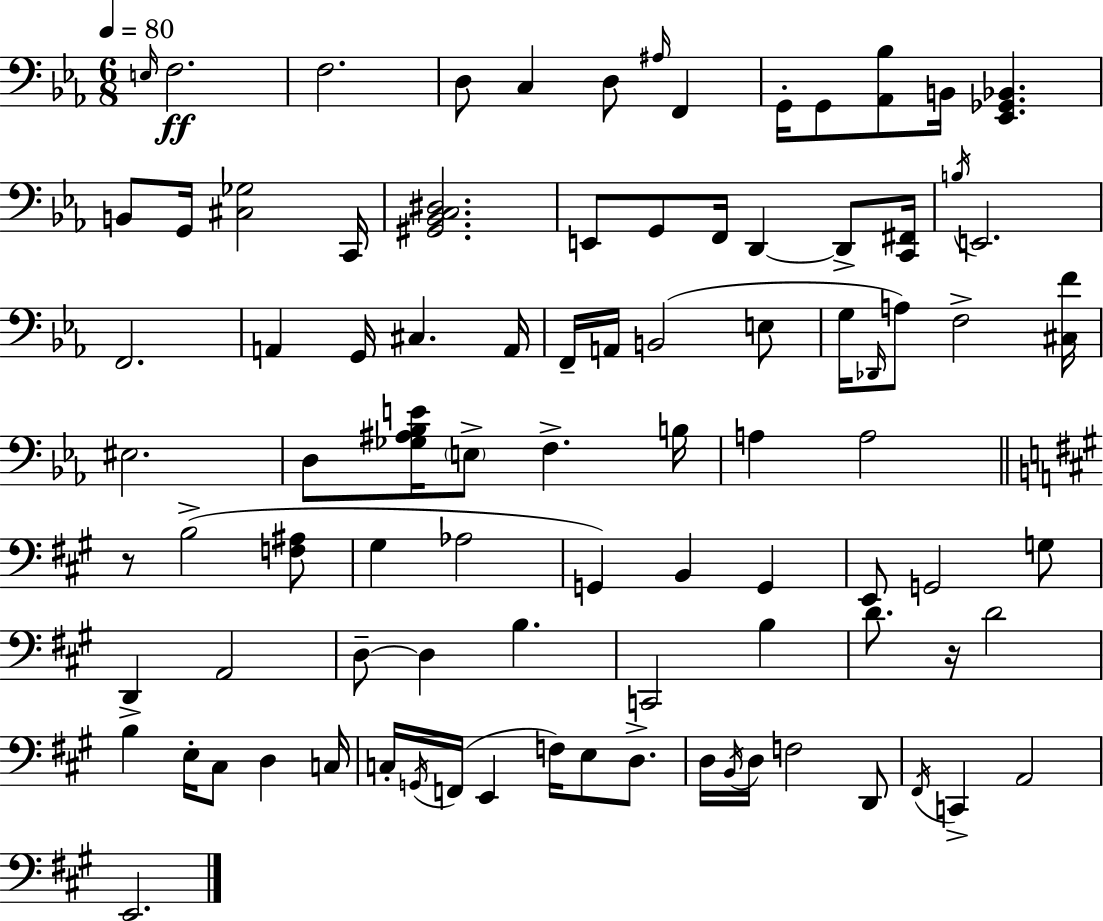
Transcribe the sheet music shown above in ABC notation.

X:1
T:
M:6/8
L:1/8
Q:1/4=80
K:Cm clef=bass
{=E,/2} !ff!F,6 | F,6 | D, C,2 D, {^A,/2} F,,2 | .G,,/2 G,, [A,,B,] =B,,/2 [E,,_G,,_B,,]3 |
=B,, G,,/2 [^C,_G,]4 =C,,/2 | [^G,,B,,C,^D,]6 | =E,, G,, F,,/2 D,,2- !accent!D,, [C,,^F,,]/2 | {/=B,/2} =E,,6 |
F,,6 | =A,,2 G,,/2 ^C,3 =A,,/2 | !tenuto!F,,/2 =A,,/2 (=B,,4 =E, | G,/2 {_D,,/2} =A,) !accent!F,4 [^C,F]/2 |
^E,6 | D, [_G,^A,B,=E]/2 !accent!=E, !accent!F,3 =B,/2 | =A,2 =A,4 ||
K:A clef=bass
z (!accent!B,4 [=F,^A,] | G,2 _A,4 | =G,,2) B,,2 =G,,2 | E,, =G,,4 =G, |
!accent!D,,2 A,,4 | !tenuto!D,- D,2 B,3 | =C,,4 B,2 | D3/2 z/2 D4 |
B,2 .E,/2 C, D,2 =C,/2 | .=C,/2 {/=G,,/2} (=F,,/2 E,,2 =F,/2) E, !accent!D,3/2 | D,/2 {/B,,/2} D,/2 =F,4 D,, | {/F,,/2} !accent!=C,,2 A,,4 |
E,,6 |]